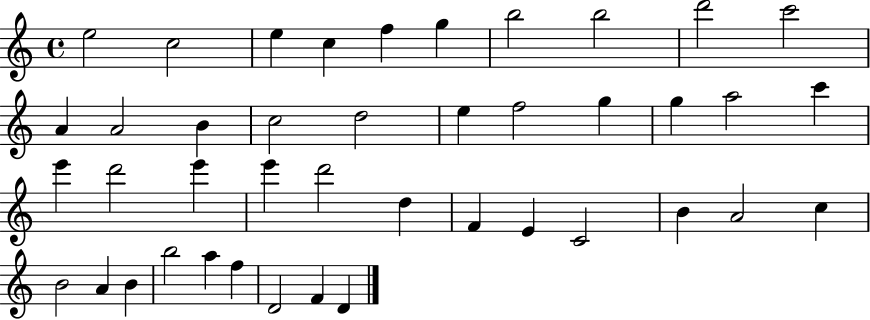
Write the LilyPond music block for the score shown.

{
  \clef treble
  \time 4/4
  \defaultTimeSignature
  \key c \major
  e''2 c''2 | e''4 c''4 f''4 g''4 | b''2 b''2 | d'''2 c'''2 | \break a'4 a'2 b'4 | c''2 d''2 | e''4 f''2 g''4 | g''4 a''2 c'''4 | \break e'''4 d'''2 e'''4 | e'''4 d'''2 d''4 | f'4 e'4 c'2 | b'4 a'2 c''4 | \break b'2 a'4 b'4 | b''2 a''4 f''4 | d'2 f'4 d'4 | \bar "|."
}